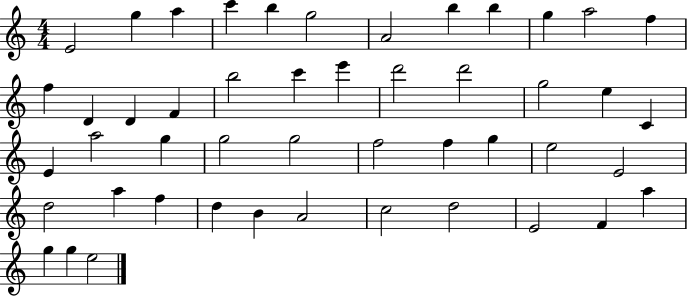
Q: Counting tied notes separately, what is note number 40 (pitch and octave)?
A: A4